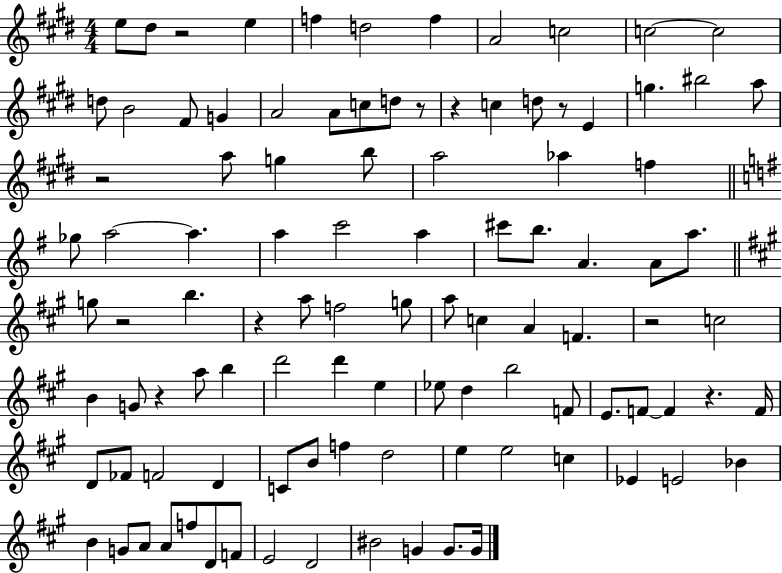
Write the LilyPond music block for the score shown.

{
  \clef treble
  \numericTimeSignature
  \time 4/4
  \key e \major
  e''8 dis''8 r2 e''4 | f''4 d''2 f''4 | a'2 c''2 | c''2~ c''2 | \break d''8 b'2 fis'8 g'4 | a'2 a'8 c''8 d''8 r8 | r4 c''4 d''8 r8 e'4 | g''4. bis''2 a''8 | \break r2 a''8 g''4 b''8 | a''2 aes''4 f''4 | \bar "||" \break \key g \major ges''8 a''2~ a''4. | a''4 c'''2 a''4 | cis'''8 b''8. a'4. a'8 a''8. | \bar "||" \break \key a \major g''8 r2 b''4. | r4 a''8 f''2 g''8 | a''8 c''4 a'4 f'4. | r2 c''2 | \break b'4 g'8 r4 a''8 b''4 | d'''2 d'''4 e''4 | ees''8 d''4 b''2 f'8 | e'8. f'8~ f'4 r4. f'16 | \break d'8 fes'8 f'2 d'4 | c'8 b'8 f''4 d''2 | e''4 e''2 c''4 | ees'4 e'2 bes'4 | \break b'4 g'8 a'8 a'8 f''8 d'8 f'8 | e'2 d'2 | bis'2 g'4 g'8. g'16 | \bar "|."
}